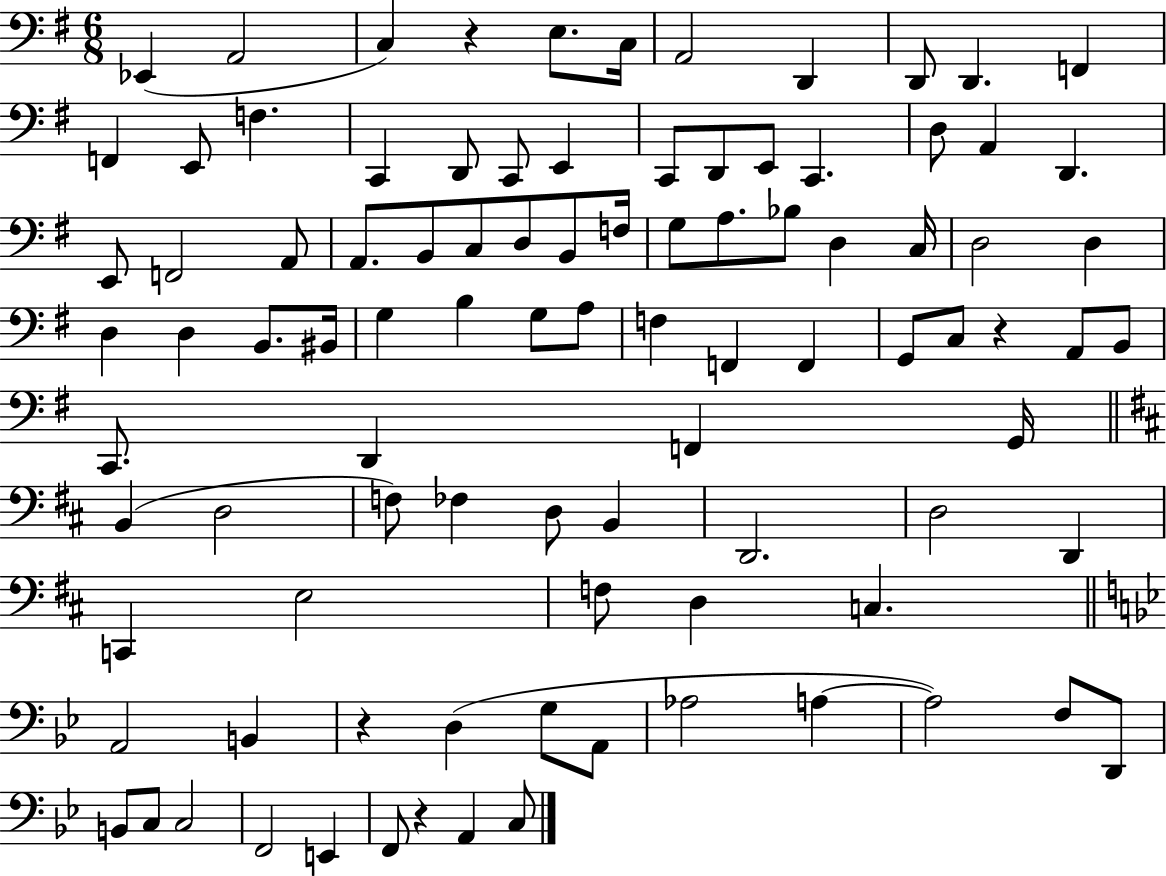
{
  \clef bass
  \numericTimeSignature
  \time 6/8
  \key g \major
  ees,4( a,2 | c4) r4 e8. c16 | a,2 d,4 | d,8 d,4. f,4 | \break f,4 e,8 f4. | c,4 d,8 c,8 e,4 | c,8 d,8 e,8 c,4. | d8 a,4 d,4. | \break e,8 f,2 a,8 | a,8. b,8 c8 d8 b,8 f16 | g8 a8. bes8 d4 c16 | d2 d4 | \break d4 d4 b,8. bis,16 | g4 b4 g8 a8 | f4 f,4 f,4 | g,8 c8 r4 a,8 b,8 | \break c,8. d,4 f,4 g,16 | \bar "||" \break \key d \major b,4( d2 | f8) fes4 d8 b,4 | d,2. | d2 d,4 | \break c,4 e2 | f8 d4 c4. | \bar "||" \break \key g \minor a,2 b,4 | r4 d4( g8 a,8 | aes2 a4~ | a2) f8 d,8 | \break b,8 c8 c2 | f,2 e,4 | f,8 r4 a,4 c8 | \bar "|."
}